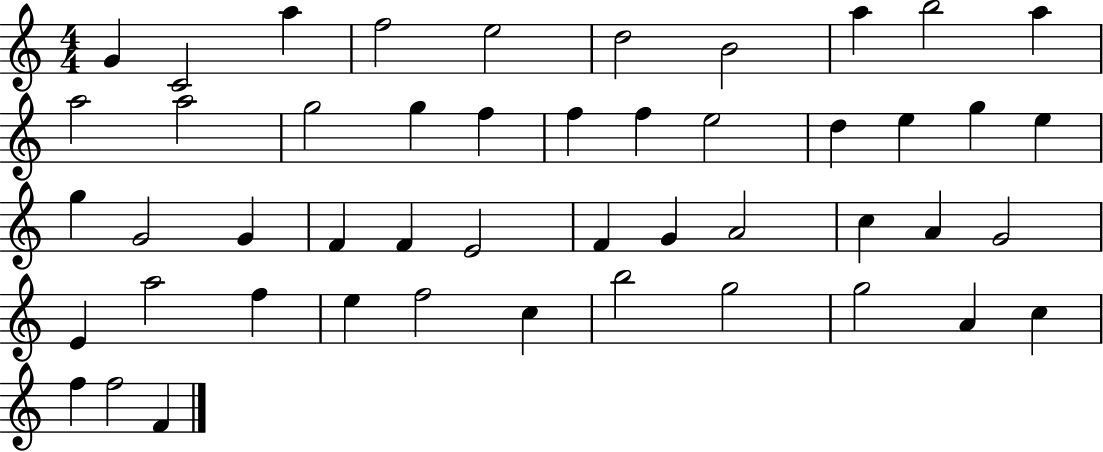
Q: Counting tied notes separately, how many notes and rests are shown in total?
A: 48